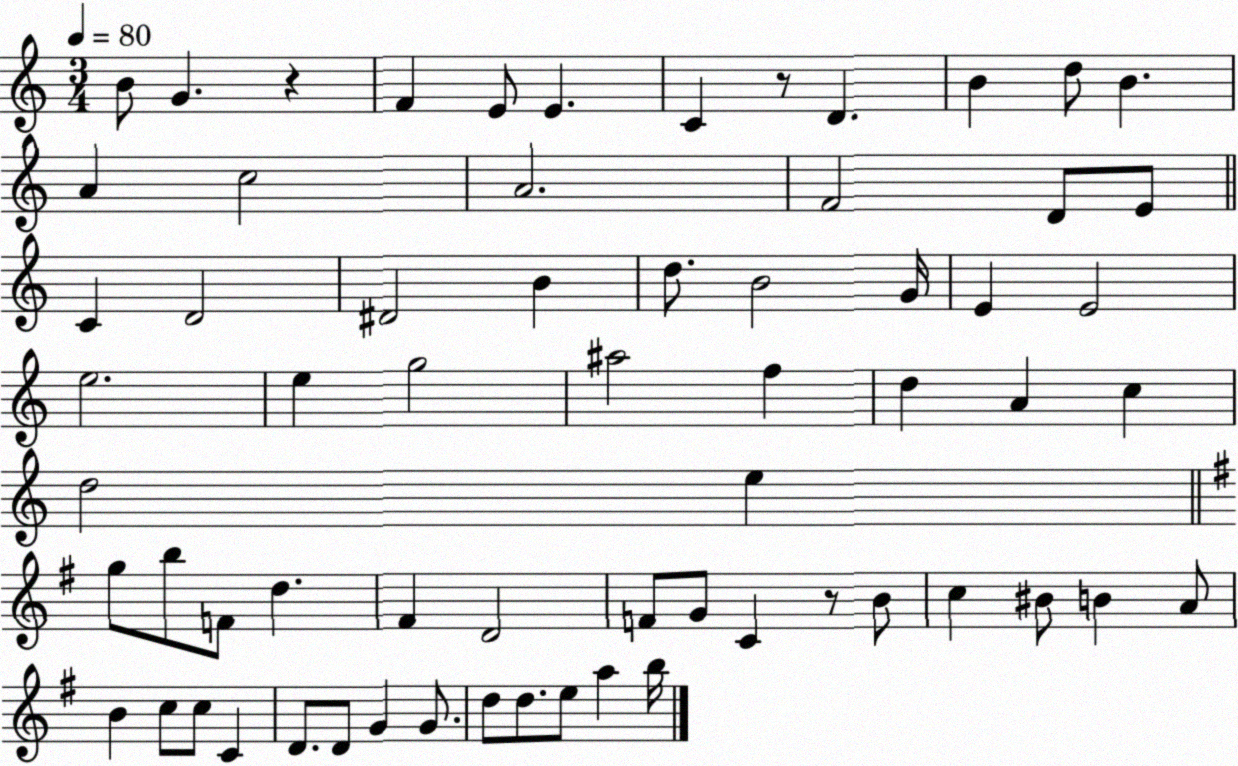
X:1
T:
M:3/4
L:1/8
Q:1/4=80
K:C
B G3 z2 | F2 E E3 | C2 z D3 | B2 d B3 |
A2 c4 | A6 | F4 D E ||
K:Am
C2 D4 | ^D4 B2 | d3/2 B4 G/2 | E2 E4 |
e6 | e2 g4 | ^a4 f2 | d2 A2 c2 |
d4 e2 ||
K:G
g b =F d3 | F2 D4 | =F G C2 z B | c2 ^B =B2 A |
B2 c c C2 | D3/2 D G2 G3/2 | d d3/2 e a2 b/2 |]